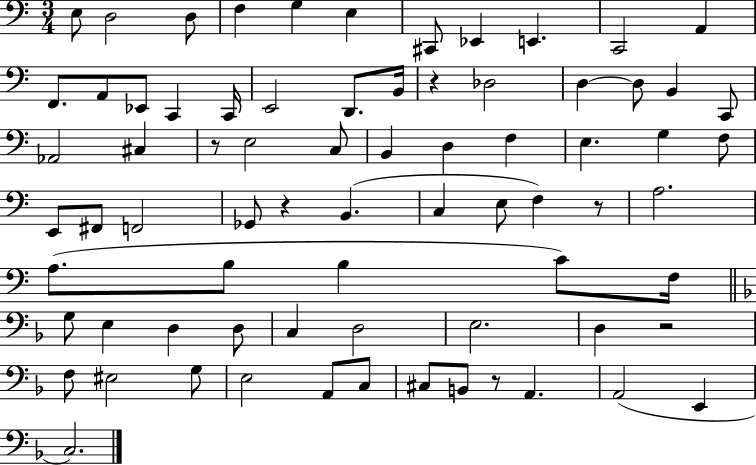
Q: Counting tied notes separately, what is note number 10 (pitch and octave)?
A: C2